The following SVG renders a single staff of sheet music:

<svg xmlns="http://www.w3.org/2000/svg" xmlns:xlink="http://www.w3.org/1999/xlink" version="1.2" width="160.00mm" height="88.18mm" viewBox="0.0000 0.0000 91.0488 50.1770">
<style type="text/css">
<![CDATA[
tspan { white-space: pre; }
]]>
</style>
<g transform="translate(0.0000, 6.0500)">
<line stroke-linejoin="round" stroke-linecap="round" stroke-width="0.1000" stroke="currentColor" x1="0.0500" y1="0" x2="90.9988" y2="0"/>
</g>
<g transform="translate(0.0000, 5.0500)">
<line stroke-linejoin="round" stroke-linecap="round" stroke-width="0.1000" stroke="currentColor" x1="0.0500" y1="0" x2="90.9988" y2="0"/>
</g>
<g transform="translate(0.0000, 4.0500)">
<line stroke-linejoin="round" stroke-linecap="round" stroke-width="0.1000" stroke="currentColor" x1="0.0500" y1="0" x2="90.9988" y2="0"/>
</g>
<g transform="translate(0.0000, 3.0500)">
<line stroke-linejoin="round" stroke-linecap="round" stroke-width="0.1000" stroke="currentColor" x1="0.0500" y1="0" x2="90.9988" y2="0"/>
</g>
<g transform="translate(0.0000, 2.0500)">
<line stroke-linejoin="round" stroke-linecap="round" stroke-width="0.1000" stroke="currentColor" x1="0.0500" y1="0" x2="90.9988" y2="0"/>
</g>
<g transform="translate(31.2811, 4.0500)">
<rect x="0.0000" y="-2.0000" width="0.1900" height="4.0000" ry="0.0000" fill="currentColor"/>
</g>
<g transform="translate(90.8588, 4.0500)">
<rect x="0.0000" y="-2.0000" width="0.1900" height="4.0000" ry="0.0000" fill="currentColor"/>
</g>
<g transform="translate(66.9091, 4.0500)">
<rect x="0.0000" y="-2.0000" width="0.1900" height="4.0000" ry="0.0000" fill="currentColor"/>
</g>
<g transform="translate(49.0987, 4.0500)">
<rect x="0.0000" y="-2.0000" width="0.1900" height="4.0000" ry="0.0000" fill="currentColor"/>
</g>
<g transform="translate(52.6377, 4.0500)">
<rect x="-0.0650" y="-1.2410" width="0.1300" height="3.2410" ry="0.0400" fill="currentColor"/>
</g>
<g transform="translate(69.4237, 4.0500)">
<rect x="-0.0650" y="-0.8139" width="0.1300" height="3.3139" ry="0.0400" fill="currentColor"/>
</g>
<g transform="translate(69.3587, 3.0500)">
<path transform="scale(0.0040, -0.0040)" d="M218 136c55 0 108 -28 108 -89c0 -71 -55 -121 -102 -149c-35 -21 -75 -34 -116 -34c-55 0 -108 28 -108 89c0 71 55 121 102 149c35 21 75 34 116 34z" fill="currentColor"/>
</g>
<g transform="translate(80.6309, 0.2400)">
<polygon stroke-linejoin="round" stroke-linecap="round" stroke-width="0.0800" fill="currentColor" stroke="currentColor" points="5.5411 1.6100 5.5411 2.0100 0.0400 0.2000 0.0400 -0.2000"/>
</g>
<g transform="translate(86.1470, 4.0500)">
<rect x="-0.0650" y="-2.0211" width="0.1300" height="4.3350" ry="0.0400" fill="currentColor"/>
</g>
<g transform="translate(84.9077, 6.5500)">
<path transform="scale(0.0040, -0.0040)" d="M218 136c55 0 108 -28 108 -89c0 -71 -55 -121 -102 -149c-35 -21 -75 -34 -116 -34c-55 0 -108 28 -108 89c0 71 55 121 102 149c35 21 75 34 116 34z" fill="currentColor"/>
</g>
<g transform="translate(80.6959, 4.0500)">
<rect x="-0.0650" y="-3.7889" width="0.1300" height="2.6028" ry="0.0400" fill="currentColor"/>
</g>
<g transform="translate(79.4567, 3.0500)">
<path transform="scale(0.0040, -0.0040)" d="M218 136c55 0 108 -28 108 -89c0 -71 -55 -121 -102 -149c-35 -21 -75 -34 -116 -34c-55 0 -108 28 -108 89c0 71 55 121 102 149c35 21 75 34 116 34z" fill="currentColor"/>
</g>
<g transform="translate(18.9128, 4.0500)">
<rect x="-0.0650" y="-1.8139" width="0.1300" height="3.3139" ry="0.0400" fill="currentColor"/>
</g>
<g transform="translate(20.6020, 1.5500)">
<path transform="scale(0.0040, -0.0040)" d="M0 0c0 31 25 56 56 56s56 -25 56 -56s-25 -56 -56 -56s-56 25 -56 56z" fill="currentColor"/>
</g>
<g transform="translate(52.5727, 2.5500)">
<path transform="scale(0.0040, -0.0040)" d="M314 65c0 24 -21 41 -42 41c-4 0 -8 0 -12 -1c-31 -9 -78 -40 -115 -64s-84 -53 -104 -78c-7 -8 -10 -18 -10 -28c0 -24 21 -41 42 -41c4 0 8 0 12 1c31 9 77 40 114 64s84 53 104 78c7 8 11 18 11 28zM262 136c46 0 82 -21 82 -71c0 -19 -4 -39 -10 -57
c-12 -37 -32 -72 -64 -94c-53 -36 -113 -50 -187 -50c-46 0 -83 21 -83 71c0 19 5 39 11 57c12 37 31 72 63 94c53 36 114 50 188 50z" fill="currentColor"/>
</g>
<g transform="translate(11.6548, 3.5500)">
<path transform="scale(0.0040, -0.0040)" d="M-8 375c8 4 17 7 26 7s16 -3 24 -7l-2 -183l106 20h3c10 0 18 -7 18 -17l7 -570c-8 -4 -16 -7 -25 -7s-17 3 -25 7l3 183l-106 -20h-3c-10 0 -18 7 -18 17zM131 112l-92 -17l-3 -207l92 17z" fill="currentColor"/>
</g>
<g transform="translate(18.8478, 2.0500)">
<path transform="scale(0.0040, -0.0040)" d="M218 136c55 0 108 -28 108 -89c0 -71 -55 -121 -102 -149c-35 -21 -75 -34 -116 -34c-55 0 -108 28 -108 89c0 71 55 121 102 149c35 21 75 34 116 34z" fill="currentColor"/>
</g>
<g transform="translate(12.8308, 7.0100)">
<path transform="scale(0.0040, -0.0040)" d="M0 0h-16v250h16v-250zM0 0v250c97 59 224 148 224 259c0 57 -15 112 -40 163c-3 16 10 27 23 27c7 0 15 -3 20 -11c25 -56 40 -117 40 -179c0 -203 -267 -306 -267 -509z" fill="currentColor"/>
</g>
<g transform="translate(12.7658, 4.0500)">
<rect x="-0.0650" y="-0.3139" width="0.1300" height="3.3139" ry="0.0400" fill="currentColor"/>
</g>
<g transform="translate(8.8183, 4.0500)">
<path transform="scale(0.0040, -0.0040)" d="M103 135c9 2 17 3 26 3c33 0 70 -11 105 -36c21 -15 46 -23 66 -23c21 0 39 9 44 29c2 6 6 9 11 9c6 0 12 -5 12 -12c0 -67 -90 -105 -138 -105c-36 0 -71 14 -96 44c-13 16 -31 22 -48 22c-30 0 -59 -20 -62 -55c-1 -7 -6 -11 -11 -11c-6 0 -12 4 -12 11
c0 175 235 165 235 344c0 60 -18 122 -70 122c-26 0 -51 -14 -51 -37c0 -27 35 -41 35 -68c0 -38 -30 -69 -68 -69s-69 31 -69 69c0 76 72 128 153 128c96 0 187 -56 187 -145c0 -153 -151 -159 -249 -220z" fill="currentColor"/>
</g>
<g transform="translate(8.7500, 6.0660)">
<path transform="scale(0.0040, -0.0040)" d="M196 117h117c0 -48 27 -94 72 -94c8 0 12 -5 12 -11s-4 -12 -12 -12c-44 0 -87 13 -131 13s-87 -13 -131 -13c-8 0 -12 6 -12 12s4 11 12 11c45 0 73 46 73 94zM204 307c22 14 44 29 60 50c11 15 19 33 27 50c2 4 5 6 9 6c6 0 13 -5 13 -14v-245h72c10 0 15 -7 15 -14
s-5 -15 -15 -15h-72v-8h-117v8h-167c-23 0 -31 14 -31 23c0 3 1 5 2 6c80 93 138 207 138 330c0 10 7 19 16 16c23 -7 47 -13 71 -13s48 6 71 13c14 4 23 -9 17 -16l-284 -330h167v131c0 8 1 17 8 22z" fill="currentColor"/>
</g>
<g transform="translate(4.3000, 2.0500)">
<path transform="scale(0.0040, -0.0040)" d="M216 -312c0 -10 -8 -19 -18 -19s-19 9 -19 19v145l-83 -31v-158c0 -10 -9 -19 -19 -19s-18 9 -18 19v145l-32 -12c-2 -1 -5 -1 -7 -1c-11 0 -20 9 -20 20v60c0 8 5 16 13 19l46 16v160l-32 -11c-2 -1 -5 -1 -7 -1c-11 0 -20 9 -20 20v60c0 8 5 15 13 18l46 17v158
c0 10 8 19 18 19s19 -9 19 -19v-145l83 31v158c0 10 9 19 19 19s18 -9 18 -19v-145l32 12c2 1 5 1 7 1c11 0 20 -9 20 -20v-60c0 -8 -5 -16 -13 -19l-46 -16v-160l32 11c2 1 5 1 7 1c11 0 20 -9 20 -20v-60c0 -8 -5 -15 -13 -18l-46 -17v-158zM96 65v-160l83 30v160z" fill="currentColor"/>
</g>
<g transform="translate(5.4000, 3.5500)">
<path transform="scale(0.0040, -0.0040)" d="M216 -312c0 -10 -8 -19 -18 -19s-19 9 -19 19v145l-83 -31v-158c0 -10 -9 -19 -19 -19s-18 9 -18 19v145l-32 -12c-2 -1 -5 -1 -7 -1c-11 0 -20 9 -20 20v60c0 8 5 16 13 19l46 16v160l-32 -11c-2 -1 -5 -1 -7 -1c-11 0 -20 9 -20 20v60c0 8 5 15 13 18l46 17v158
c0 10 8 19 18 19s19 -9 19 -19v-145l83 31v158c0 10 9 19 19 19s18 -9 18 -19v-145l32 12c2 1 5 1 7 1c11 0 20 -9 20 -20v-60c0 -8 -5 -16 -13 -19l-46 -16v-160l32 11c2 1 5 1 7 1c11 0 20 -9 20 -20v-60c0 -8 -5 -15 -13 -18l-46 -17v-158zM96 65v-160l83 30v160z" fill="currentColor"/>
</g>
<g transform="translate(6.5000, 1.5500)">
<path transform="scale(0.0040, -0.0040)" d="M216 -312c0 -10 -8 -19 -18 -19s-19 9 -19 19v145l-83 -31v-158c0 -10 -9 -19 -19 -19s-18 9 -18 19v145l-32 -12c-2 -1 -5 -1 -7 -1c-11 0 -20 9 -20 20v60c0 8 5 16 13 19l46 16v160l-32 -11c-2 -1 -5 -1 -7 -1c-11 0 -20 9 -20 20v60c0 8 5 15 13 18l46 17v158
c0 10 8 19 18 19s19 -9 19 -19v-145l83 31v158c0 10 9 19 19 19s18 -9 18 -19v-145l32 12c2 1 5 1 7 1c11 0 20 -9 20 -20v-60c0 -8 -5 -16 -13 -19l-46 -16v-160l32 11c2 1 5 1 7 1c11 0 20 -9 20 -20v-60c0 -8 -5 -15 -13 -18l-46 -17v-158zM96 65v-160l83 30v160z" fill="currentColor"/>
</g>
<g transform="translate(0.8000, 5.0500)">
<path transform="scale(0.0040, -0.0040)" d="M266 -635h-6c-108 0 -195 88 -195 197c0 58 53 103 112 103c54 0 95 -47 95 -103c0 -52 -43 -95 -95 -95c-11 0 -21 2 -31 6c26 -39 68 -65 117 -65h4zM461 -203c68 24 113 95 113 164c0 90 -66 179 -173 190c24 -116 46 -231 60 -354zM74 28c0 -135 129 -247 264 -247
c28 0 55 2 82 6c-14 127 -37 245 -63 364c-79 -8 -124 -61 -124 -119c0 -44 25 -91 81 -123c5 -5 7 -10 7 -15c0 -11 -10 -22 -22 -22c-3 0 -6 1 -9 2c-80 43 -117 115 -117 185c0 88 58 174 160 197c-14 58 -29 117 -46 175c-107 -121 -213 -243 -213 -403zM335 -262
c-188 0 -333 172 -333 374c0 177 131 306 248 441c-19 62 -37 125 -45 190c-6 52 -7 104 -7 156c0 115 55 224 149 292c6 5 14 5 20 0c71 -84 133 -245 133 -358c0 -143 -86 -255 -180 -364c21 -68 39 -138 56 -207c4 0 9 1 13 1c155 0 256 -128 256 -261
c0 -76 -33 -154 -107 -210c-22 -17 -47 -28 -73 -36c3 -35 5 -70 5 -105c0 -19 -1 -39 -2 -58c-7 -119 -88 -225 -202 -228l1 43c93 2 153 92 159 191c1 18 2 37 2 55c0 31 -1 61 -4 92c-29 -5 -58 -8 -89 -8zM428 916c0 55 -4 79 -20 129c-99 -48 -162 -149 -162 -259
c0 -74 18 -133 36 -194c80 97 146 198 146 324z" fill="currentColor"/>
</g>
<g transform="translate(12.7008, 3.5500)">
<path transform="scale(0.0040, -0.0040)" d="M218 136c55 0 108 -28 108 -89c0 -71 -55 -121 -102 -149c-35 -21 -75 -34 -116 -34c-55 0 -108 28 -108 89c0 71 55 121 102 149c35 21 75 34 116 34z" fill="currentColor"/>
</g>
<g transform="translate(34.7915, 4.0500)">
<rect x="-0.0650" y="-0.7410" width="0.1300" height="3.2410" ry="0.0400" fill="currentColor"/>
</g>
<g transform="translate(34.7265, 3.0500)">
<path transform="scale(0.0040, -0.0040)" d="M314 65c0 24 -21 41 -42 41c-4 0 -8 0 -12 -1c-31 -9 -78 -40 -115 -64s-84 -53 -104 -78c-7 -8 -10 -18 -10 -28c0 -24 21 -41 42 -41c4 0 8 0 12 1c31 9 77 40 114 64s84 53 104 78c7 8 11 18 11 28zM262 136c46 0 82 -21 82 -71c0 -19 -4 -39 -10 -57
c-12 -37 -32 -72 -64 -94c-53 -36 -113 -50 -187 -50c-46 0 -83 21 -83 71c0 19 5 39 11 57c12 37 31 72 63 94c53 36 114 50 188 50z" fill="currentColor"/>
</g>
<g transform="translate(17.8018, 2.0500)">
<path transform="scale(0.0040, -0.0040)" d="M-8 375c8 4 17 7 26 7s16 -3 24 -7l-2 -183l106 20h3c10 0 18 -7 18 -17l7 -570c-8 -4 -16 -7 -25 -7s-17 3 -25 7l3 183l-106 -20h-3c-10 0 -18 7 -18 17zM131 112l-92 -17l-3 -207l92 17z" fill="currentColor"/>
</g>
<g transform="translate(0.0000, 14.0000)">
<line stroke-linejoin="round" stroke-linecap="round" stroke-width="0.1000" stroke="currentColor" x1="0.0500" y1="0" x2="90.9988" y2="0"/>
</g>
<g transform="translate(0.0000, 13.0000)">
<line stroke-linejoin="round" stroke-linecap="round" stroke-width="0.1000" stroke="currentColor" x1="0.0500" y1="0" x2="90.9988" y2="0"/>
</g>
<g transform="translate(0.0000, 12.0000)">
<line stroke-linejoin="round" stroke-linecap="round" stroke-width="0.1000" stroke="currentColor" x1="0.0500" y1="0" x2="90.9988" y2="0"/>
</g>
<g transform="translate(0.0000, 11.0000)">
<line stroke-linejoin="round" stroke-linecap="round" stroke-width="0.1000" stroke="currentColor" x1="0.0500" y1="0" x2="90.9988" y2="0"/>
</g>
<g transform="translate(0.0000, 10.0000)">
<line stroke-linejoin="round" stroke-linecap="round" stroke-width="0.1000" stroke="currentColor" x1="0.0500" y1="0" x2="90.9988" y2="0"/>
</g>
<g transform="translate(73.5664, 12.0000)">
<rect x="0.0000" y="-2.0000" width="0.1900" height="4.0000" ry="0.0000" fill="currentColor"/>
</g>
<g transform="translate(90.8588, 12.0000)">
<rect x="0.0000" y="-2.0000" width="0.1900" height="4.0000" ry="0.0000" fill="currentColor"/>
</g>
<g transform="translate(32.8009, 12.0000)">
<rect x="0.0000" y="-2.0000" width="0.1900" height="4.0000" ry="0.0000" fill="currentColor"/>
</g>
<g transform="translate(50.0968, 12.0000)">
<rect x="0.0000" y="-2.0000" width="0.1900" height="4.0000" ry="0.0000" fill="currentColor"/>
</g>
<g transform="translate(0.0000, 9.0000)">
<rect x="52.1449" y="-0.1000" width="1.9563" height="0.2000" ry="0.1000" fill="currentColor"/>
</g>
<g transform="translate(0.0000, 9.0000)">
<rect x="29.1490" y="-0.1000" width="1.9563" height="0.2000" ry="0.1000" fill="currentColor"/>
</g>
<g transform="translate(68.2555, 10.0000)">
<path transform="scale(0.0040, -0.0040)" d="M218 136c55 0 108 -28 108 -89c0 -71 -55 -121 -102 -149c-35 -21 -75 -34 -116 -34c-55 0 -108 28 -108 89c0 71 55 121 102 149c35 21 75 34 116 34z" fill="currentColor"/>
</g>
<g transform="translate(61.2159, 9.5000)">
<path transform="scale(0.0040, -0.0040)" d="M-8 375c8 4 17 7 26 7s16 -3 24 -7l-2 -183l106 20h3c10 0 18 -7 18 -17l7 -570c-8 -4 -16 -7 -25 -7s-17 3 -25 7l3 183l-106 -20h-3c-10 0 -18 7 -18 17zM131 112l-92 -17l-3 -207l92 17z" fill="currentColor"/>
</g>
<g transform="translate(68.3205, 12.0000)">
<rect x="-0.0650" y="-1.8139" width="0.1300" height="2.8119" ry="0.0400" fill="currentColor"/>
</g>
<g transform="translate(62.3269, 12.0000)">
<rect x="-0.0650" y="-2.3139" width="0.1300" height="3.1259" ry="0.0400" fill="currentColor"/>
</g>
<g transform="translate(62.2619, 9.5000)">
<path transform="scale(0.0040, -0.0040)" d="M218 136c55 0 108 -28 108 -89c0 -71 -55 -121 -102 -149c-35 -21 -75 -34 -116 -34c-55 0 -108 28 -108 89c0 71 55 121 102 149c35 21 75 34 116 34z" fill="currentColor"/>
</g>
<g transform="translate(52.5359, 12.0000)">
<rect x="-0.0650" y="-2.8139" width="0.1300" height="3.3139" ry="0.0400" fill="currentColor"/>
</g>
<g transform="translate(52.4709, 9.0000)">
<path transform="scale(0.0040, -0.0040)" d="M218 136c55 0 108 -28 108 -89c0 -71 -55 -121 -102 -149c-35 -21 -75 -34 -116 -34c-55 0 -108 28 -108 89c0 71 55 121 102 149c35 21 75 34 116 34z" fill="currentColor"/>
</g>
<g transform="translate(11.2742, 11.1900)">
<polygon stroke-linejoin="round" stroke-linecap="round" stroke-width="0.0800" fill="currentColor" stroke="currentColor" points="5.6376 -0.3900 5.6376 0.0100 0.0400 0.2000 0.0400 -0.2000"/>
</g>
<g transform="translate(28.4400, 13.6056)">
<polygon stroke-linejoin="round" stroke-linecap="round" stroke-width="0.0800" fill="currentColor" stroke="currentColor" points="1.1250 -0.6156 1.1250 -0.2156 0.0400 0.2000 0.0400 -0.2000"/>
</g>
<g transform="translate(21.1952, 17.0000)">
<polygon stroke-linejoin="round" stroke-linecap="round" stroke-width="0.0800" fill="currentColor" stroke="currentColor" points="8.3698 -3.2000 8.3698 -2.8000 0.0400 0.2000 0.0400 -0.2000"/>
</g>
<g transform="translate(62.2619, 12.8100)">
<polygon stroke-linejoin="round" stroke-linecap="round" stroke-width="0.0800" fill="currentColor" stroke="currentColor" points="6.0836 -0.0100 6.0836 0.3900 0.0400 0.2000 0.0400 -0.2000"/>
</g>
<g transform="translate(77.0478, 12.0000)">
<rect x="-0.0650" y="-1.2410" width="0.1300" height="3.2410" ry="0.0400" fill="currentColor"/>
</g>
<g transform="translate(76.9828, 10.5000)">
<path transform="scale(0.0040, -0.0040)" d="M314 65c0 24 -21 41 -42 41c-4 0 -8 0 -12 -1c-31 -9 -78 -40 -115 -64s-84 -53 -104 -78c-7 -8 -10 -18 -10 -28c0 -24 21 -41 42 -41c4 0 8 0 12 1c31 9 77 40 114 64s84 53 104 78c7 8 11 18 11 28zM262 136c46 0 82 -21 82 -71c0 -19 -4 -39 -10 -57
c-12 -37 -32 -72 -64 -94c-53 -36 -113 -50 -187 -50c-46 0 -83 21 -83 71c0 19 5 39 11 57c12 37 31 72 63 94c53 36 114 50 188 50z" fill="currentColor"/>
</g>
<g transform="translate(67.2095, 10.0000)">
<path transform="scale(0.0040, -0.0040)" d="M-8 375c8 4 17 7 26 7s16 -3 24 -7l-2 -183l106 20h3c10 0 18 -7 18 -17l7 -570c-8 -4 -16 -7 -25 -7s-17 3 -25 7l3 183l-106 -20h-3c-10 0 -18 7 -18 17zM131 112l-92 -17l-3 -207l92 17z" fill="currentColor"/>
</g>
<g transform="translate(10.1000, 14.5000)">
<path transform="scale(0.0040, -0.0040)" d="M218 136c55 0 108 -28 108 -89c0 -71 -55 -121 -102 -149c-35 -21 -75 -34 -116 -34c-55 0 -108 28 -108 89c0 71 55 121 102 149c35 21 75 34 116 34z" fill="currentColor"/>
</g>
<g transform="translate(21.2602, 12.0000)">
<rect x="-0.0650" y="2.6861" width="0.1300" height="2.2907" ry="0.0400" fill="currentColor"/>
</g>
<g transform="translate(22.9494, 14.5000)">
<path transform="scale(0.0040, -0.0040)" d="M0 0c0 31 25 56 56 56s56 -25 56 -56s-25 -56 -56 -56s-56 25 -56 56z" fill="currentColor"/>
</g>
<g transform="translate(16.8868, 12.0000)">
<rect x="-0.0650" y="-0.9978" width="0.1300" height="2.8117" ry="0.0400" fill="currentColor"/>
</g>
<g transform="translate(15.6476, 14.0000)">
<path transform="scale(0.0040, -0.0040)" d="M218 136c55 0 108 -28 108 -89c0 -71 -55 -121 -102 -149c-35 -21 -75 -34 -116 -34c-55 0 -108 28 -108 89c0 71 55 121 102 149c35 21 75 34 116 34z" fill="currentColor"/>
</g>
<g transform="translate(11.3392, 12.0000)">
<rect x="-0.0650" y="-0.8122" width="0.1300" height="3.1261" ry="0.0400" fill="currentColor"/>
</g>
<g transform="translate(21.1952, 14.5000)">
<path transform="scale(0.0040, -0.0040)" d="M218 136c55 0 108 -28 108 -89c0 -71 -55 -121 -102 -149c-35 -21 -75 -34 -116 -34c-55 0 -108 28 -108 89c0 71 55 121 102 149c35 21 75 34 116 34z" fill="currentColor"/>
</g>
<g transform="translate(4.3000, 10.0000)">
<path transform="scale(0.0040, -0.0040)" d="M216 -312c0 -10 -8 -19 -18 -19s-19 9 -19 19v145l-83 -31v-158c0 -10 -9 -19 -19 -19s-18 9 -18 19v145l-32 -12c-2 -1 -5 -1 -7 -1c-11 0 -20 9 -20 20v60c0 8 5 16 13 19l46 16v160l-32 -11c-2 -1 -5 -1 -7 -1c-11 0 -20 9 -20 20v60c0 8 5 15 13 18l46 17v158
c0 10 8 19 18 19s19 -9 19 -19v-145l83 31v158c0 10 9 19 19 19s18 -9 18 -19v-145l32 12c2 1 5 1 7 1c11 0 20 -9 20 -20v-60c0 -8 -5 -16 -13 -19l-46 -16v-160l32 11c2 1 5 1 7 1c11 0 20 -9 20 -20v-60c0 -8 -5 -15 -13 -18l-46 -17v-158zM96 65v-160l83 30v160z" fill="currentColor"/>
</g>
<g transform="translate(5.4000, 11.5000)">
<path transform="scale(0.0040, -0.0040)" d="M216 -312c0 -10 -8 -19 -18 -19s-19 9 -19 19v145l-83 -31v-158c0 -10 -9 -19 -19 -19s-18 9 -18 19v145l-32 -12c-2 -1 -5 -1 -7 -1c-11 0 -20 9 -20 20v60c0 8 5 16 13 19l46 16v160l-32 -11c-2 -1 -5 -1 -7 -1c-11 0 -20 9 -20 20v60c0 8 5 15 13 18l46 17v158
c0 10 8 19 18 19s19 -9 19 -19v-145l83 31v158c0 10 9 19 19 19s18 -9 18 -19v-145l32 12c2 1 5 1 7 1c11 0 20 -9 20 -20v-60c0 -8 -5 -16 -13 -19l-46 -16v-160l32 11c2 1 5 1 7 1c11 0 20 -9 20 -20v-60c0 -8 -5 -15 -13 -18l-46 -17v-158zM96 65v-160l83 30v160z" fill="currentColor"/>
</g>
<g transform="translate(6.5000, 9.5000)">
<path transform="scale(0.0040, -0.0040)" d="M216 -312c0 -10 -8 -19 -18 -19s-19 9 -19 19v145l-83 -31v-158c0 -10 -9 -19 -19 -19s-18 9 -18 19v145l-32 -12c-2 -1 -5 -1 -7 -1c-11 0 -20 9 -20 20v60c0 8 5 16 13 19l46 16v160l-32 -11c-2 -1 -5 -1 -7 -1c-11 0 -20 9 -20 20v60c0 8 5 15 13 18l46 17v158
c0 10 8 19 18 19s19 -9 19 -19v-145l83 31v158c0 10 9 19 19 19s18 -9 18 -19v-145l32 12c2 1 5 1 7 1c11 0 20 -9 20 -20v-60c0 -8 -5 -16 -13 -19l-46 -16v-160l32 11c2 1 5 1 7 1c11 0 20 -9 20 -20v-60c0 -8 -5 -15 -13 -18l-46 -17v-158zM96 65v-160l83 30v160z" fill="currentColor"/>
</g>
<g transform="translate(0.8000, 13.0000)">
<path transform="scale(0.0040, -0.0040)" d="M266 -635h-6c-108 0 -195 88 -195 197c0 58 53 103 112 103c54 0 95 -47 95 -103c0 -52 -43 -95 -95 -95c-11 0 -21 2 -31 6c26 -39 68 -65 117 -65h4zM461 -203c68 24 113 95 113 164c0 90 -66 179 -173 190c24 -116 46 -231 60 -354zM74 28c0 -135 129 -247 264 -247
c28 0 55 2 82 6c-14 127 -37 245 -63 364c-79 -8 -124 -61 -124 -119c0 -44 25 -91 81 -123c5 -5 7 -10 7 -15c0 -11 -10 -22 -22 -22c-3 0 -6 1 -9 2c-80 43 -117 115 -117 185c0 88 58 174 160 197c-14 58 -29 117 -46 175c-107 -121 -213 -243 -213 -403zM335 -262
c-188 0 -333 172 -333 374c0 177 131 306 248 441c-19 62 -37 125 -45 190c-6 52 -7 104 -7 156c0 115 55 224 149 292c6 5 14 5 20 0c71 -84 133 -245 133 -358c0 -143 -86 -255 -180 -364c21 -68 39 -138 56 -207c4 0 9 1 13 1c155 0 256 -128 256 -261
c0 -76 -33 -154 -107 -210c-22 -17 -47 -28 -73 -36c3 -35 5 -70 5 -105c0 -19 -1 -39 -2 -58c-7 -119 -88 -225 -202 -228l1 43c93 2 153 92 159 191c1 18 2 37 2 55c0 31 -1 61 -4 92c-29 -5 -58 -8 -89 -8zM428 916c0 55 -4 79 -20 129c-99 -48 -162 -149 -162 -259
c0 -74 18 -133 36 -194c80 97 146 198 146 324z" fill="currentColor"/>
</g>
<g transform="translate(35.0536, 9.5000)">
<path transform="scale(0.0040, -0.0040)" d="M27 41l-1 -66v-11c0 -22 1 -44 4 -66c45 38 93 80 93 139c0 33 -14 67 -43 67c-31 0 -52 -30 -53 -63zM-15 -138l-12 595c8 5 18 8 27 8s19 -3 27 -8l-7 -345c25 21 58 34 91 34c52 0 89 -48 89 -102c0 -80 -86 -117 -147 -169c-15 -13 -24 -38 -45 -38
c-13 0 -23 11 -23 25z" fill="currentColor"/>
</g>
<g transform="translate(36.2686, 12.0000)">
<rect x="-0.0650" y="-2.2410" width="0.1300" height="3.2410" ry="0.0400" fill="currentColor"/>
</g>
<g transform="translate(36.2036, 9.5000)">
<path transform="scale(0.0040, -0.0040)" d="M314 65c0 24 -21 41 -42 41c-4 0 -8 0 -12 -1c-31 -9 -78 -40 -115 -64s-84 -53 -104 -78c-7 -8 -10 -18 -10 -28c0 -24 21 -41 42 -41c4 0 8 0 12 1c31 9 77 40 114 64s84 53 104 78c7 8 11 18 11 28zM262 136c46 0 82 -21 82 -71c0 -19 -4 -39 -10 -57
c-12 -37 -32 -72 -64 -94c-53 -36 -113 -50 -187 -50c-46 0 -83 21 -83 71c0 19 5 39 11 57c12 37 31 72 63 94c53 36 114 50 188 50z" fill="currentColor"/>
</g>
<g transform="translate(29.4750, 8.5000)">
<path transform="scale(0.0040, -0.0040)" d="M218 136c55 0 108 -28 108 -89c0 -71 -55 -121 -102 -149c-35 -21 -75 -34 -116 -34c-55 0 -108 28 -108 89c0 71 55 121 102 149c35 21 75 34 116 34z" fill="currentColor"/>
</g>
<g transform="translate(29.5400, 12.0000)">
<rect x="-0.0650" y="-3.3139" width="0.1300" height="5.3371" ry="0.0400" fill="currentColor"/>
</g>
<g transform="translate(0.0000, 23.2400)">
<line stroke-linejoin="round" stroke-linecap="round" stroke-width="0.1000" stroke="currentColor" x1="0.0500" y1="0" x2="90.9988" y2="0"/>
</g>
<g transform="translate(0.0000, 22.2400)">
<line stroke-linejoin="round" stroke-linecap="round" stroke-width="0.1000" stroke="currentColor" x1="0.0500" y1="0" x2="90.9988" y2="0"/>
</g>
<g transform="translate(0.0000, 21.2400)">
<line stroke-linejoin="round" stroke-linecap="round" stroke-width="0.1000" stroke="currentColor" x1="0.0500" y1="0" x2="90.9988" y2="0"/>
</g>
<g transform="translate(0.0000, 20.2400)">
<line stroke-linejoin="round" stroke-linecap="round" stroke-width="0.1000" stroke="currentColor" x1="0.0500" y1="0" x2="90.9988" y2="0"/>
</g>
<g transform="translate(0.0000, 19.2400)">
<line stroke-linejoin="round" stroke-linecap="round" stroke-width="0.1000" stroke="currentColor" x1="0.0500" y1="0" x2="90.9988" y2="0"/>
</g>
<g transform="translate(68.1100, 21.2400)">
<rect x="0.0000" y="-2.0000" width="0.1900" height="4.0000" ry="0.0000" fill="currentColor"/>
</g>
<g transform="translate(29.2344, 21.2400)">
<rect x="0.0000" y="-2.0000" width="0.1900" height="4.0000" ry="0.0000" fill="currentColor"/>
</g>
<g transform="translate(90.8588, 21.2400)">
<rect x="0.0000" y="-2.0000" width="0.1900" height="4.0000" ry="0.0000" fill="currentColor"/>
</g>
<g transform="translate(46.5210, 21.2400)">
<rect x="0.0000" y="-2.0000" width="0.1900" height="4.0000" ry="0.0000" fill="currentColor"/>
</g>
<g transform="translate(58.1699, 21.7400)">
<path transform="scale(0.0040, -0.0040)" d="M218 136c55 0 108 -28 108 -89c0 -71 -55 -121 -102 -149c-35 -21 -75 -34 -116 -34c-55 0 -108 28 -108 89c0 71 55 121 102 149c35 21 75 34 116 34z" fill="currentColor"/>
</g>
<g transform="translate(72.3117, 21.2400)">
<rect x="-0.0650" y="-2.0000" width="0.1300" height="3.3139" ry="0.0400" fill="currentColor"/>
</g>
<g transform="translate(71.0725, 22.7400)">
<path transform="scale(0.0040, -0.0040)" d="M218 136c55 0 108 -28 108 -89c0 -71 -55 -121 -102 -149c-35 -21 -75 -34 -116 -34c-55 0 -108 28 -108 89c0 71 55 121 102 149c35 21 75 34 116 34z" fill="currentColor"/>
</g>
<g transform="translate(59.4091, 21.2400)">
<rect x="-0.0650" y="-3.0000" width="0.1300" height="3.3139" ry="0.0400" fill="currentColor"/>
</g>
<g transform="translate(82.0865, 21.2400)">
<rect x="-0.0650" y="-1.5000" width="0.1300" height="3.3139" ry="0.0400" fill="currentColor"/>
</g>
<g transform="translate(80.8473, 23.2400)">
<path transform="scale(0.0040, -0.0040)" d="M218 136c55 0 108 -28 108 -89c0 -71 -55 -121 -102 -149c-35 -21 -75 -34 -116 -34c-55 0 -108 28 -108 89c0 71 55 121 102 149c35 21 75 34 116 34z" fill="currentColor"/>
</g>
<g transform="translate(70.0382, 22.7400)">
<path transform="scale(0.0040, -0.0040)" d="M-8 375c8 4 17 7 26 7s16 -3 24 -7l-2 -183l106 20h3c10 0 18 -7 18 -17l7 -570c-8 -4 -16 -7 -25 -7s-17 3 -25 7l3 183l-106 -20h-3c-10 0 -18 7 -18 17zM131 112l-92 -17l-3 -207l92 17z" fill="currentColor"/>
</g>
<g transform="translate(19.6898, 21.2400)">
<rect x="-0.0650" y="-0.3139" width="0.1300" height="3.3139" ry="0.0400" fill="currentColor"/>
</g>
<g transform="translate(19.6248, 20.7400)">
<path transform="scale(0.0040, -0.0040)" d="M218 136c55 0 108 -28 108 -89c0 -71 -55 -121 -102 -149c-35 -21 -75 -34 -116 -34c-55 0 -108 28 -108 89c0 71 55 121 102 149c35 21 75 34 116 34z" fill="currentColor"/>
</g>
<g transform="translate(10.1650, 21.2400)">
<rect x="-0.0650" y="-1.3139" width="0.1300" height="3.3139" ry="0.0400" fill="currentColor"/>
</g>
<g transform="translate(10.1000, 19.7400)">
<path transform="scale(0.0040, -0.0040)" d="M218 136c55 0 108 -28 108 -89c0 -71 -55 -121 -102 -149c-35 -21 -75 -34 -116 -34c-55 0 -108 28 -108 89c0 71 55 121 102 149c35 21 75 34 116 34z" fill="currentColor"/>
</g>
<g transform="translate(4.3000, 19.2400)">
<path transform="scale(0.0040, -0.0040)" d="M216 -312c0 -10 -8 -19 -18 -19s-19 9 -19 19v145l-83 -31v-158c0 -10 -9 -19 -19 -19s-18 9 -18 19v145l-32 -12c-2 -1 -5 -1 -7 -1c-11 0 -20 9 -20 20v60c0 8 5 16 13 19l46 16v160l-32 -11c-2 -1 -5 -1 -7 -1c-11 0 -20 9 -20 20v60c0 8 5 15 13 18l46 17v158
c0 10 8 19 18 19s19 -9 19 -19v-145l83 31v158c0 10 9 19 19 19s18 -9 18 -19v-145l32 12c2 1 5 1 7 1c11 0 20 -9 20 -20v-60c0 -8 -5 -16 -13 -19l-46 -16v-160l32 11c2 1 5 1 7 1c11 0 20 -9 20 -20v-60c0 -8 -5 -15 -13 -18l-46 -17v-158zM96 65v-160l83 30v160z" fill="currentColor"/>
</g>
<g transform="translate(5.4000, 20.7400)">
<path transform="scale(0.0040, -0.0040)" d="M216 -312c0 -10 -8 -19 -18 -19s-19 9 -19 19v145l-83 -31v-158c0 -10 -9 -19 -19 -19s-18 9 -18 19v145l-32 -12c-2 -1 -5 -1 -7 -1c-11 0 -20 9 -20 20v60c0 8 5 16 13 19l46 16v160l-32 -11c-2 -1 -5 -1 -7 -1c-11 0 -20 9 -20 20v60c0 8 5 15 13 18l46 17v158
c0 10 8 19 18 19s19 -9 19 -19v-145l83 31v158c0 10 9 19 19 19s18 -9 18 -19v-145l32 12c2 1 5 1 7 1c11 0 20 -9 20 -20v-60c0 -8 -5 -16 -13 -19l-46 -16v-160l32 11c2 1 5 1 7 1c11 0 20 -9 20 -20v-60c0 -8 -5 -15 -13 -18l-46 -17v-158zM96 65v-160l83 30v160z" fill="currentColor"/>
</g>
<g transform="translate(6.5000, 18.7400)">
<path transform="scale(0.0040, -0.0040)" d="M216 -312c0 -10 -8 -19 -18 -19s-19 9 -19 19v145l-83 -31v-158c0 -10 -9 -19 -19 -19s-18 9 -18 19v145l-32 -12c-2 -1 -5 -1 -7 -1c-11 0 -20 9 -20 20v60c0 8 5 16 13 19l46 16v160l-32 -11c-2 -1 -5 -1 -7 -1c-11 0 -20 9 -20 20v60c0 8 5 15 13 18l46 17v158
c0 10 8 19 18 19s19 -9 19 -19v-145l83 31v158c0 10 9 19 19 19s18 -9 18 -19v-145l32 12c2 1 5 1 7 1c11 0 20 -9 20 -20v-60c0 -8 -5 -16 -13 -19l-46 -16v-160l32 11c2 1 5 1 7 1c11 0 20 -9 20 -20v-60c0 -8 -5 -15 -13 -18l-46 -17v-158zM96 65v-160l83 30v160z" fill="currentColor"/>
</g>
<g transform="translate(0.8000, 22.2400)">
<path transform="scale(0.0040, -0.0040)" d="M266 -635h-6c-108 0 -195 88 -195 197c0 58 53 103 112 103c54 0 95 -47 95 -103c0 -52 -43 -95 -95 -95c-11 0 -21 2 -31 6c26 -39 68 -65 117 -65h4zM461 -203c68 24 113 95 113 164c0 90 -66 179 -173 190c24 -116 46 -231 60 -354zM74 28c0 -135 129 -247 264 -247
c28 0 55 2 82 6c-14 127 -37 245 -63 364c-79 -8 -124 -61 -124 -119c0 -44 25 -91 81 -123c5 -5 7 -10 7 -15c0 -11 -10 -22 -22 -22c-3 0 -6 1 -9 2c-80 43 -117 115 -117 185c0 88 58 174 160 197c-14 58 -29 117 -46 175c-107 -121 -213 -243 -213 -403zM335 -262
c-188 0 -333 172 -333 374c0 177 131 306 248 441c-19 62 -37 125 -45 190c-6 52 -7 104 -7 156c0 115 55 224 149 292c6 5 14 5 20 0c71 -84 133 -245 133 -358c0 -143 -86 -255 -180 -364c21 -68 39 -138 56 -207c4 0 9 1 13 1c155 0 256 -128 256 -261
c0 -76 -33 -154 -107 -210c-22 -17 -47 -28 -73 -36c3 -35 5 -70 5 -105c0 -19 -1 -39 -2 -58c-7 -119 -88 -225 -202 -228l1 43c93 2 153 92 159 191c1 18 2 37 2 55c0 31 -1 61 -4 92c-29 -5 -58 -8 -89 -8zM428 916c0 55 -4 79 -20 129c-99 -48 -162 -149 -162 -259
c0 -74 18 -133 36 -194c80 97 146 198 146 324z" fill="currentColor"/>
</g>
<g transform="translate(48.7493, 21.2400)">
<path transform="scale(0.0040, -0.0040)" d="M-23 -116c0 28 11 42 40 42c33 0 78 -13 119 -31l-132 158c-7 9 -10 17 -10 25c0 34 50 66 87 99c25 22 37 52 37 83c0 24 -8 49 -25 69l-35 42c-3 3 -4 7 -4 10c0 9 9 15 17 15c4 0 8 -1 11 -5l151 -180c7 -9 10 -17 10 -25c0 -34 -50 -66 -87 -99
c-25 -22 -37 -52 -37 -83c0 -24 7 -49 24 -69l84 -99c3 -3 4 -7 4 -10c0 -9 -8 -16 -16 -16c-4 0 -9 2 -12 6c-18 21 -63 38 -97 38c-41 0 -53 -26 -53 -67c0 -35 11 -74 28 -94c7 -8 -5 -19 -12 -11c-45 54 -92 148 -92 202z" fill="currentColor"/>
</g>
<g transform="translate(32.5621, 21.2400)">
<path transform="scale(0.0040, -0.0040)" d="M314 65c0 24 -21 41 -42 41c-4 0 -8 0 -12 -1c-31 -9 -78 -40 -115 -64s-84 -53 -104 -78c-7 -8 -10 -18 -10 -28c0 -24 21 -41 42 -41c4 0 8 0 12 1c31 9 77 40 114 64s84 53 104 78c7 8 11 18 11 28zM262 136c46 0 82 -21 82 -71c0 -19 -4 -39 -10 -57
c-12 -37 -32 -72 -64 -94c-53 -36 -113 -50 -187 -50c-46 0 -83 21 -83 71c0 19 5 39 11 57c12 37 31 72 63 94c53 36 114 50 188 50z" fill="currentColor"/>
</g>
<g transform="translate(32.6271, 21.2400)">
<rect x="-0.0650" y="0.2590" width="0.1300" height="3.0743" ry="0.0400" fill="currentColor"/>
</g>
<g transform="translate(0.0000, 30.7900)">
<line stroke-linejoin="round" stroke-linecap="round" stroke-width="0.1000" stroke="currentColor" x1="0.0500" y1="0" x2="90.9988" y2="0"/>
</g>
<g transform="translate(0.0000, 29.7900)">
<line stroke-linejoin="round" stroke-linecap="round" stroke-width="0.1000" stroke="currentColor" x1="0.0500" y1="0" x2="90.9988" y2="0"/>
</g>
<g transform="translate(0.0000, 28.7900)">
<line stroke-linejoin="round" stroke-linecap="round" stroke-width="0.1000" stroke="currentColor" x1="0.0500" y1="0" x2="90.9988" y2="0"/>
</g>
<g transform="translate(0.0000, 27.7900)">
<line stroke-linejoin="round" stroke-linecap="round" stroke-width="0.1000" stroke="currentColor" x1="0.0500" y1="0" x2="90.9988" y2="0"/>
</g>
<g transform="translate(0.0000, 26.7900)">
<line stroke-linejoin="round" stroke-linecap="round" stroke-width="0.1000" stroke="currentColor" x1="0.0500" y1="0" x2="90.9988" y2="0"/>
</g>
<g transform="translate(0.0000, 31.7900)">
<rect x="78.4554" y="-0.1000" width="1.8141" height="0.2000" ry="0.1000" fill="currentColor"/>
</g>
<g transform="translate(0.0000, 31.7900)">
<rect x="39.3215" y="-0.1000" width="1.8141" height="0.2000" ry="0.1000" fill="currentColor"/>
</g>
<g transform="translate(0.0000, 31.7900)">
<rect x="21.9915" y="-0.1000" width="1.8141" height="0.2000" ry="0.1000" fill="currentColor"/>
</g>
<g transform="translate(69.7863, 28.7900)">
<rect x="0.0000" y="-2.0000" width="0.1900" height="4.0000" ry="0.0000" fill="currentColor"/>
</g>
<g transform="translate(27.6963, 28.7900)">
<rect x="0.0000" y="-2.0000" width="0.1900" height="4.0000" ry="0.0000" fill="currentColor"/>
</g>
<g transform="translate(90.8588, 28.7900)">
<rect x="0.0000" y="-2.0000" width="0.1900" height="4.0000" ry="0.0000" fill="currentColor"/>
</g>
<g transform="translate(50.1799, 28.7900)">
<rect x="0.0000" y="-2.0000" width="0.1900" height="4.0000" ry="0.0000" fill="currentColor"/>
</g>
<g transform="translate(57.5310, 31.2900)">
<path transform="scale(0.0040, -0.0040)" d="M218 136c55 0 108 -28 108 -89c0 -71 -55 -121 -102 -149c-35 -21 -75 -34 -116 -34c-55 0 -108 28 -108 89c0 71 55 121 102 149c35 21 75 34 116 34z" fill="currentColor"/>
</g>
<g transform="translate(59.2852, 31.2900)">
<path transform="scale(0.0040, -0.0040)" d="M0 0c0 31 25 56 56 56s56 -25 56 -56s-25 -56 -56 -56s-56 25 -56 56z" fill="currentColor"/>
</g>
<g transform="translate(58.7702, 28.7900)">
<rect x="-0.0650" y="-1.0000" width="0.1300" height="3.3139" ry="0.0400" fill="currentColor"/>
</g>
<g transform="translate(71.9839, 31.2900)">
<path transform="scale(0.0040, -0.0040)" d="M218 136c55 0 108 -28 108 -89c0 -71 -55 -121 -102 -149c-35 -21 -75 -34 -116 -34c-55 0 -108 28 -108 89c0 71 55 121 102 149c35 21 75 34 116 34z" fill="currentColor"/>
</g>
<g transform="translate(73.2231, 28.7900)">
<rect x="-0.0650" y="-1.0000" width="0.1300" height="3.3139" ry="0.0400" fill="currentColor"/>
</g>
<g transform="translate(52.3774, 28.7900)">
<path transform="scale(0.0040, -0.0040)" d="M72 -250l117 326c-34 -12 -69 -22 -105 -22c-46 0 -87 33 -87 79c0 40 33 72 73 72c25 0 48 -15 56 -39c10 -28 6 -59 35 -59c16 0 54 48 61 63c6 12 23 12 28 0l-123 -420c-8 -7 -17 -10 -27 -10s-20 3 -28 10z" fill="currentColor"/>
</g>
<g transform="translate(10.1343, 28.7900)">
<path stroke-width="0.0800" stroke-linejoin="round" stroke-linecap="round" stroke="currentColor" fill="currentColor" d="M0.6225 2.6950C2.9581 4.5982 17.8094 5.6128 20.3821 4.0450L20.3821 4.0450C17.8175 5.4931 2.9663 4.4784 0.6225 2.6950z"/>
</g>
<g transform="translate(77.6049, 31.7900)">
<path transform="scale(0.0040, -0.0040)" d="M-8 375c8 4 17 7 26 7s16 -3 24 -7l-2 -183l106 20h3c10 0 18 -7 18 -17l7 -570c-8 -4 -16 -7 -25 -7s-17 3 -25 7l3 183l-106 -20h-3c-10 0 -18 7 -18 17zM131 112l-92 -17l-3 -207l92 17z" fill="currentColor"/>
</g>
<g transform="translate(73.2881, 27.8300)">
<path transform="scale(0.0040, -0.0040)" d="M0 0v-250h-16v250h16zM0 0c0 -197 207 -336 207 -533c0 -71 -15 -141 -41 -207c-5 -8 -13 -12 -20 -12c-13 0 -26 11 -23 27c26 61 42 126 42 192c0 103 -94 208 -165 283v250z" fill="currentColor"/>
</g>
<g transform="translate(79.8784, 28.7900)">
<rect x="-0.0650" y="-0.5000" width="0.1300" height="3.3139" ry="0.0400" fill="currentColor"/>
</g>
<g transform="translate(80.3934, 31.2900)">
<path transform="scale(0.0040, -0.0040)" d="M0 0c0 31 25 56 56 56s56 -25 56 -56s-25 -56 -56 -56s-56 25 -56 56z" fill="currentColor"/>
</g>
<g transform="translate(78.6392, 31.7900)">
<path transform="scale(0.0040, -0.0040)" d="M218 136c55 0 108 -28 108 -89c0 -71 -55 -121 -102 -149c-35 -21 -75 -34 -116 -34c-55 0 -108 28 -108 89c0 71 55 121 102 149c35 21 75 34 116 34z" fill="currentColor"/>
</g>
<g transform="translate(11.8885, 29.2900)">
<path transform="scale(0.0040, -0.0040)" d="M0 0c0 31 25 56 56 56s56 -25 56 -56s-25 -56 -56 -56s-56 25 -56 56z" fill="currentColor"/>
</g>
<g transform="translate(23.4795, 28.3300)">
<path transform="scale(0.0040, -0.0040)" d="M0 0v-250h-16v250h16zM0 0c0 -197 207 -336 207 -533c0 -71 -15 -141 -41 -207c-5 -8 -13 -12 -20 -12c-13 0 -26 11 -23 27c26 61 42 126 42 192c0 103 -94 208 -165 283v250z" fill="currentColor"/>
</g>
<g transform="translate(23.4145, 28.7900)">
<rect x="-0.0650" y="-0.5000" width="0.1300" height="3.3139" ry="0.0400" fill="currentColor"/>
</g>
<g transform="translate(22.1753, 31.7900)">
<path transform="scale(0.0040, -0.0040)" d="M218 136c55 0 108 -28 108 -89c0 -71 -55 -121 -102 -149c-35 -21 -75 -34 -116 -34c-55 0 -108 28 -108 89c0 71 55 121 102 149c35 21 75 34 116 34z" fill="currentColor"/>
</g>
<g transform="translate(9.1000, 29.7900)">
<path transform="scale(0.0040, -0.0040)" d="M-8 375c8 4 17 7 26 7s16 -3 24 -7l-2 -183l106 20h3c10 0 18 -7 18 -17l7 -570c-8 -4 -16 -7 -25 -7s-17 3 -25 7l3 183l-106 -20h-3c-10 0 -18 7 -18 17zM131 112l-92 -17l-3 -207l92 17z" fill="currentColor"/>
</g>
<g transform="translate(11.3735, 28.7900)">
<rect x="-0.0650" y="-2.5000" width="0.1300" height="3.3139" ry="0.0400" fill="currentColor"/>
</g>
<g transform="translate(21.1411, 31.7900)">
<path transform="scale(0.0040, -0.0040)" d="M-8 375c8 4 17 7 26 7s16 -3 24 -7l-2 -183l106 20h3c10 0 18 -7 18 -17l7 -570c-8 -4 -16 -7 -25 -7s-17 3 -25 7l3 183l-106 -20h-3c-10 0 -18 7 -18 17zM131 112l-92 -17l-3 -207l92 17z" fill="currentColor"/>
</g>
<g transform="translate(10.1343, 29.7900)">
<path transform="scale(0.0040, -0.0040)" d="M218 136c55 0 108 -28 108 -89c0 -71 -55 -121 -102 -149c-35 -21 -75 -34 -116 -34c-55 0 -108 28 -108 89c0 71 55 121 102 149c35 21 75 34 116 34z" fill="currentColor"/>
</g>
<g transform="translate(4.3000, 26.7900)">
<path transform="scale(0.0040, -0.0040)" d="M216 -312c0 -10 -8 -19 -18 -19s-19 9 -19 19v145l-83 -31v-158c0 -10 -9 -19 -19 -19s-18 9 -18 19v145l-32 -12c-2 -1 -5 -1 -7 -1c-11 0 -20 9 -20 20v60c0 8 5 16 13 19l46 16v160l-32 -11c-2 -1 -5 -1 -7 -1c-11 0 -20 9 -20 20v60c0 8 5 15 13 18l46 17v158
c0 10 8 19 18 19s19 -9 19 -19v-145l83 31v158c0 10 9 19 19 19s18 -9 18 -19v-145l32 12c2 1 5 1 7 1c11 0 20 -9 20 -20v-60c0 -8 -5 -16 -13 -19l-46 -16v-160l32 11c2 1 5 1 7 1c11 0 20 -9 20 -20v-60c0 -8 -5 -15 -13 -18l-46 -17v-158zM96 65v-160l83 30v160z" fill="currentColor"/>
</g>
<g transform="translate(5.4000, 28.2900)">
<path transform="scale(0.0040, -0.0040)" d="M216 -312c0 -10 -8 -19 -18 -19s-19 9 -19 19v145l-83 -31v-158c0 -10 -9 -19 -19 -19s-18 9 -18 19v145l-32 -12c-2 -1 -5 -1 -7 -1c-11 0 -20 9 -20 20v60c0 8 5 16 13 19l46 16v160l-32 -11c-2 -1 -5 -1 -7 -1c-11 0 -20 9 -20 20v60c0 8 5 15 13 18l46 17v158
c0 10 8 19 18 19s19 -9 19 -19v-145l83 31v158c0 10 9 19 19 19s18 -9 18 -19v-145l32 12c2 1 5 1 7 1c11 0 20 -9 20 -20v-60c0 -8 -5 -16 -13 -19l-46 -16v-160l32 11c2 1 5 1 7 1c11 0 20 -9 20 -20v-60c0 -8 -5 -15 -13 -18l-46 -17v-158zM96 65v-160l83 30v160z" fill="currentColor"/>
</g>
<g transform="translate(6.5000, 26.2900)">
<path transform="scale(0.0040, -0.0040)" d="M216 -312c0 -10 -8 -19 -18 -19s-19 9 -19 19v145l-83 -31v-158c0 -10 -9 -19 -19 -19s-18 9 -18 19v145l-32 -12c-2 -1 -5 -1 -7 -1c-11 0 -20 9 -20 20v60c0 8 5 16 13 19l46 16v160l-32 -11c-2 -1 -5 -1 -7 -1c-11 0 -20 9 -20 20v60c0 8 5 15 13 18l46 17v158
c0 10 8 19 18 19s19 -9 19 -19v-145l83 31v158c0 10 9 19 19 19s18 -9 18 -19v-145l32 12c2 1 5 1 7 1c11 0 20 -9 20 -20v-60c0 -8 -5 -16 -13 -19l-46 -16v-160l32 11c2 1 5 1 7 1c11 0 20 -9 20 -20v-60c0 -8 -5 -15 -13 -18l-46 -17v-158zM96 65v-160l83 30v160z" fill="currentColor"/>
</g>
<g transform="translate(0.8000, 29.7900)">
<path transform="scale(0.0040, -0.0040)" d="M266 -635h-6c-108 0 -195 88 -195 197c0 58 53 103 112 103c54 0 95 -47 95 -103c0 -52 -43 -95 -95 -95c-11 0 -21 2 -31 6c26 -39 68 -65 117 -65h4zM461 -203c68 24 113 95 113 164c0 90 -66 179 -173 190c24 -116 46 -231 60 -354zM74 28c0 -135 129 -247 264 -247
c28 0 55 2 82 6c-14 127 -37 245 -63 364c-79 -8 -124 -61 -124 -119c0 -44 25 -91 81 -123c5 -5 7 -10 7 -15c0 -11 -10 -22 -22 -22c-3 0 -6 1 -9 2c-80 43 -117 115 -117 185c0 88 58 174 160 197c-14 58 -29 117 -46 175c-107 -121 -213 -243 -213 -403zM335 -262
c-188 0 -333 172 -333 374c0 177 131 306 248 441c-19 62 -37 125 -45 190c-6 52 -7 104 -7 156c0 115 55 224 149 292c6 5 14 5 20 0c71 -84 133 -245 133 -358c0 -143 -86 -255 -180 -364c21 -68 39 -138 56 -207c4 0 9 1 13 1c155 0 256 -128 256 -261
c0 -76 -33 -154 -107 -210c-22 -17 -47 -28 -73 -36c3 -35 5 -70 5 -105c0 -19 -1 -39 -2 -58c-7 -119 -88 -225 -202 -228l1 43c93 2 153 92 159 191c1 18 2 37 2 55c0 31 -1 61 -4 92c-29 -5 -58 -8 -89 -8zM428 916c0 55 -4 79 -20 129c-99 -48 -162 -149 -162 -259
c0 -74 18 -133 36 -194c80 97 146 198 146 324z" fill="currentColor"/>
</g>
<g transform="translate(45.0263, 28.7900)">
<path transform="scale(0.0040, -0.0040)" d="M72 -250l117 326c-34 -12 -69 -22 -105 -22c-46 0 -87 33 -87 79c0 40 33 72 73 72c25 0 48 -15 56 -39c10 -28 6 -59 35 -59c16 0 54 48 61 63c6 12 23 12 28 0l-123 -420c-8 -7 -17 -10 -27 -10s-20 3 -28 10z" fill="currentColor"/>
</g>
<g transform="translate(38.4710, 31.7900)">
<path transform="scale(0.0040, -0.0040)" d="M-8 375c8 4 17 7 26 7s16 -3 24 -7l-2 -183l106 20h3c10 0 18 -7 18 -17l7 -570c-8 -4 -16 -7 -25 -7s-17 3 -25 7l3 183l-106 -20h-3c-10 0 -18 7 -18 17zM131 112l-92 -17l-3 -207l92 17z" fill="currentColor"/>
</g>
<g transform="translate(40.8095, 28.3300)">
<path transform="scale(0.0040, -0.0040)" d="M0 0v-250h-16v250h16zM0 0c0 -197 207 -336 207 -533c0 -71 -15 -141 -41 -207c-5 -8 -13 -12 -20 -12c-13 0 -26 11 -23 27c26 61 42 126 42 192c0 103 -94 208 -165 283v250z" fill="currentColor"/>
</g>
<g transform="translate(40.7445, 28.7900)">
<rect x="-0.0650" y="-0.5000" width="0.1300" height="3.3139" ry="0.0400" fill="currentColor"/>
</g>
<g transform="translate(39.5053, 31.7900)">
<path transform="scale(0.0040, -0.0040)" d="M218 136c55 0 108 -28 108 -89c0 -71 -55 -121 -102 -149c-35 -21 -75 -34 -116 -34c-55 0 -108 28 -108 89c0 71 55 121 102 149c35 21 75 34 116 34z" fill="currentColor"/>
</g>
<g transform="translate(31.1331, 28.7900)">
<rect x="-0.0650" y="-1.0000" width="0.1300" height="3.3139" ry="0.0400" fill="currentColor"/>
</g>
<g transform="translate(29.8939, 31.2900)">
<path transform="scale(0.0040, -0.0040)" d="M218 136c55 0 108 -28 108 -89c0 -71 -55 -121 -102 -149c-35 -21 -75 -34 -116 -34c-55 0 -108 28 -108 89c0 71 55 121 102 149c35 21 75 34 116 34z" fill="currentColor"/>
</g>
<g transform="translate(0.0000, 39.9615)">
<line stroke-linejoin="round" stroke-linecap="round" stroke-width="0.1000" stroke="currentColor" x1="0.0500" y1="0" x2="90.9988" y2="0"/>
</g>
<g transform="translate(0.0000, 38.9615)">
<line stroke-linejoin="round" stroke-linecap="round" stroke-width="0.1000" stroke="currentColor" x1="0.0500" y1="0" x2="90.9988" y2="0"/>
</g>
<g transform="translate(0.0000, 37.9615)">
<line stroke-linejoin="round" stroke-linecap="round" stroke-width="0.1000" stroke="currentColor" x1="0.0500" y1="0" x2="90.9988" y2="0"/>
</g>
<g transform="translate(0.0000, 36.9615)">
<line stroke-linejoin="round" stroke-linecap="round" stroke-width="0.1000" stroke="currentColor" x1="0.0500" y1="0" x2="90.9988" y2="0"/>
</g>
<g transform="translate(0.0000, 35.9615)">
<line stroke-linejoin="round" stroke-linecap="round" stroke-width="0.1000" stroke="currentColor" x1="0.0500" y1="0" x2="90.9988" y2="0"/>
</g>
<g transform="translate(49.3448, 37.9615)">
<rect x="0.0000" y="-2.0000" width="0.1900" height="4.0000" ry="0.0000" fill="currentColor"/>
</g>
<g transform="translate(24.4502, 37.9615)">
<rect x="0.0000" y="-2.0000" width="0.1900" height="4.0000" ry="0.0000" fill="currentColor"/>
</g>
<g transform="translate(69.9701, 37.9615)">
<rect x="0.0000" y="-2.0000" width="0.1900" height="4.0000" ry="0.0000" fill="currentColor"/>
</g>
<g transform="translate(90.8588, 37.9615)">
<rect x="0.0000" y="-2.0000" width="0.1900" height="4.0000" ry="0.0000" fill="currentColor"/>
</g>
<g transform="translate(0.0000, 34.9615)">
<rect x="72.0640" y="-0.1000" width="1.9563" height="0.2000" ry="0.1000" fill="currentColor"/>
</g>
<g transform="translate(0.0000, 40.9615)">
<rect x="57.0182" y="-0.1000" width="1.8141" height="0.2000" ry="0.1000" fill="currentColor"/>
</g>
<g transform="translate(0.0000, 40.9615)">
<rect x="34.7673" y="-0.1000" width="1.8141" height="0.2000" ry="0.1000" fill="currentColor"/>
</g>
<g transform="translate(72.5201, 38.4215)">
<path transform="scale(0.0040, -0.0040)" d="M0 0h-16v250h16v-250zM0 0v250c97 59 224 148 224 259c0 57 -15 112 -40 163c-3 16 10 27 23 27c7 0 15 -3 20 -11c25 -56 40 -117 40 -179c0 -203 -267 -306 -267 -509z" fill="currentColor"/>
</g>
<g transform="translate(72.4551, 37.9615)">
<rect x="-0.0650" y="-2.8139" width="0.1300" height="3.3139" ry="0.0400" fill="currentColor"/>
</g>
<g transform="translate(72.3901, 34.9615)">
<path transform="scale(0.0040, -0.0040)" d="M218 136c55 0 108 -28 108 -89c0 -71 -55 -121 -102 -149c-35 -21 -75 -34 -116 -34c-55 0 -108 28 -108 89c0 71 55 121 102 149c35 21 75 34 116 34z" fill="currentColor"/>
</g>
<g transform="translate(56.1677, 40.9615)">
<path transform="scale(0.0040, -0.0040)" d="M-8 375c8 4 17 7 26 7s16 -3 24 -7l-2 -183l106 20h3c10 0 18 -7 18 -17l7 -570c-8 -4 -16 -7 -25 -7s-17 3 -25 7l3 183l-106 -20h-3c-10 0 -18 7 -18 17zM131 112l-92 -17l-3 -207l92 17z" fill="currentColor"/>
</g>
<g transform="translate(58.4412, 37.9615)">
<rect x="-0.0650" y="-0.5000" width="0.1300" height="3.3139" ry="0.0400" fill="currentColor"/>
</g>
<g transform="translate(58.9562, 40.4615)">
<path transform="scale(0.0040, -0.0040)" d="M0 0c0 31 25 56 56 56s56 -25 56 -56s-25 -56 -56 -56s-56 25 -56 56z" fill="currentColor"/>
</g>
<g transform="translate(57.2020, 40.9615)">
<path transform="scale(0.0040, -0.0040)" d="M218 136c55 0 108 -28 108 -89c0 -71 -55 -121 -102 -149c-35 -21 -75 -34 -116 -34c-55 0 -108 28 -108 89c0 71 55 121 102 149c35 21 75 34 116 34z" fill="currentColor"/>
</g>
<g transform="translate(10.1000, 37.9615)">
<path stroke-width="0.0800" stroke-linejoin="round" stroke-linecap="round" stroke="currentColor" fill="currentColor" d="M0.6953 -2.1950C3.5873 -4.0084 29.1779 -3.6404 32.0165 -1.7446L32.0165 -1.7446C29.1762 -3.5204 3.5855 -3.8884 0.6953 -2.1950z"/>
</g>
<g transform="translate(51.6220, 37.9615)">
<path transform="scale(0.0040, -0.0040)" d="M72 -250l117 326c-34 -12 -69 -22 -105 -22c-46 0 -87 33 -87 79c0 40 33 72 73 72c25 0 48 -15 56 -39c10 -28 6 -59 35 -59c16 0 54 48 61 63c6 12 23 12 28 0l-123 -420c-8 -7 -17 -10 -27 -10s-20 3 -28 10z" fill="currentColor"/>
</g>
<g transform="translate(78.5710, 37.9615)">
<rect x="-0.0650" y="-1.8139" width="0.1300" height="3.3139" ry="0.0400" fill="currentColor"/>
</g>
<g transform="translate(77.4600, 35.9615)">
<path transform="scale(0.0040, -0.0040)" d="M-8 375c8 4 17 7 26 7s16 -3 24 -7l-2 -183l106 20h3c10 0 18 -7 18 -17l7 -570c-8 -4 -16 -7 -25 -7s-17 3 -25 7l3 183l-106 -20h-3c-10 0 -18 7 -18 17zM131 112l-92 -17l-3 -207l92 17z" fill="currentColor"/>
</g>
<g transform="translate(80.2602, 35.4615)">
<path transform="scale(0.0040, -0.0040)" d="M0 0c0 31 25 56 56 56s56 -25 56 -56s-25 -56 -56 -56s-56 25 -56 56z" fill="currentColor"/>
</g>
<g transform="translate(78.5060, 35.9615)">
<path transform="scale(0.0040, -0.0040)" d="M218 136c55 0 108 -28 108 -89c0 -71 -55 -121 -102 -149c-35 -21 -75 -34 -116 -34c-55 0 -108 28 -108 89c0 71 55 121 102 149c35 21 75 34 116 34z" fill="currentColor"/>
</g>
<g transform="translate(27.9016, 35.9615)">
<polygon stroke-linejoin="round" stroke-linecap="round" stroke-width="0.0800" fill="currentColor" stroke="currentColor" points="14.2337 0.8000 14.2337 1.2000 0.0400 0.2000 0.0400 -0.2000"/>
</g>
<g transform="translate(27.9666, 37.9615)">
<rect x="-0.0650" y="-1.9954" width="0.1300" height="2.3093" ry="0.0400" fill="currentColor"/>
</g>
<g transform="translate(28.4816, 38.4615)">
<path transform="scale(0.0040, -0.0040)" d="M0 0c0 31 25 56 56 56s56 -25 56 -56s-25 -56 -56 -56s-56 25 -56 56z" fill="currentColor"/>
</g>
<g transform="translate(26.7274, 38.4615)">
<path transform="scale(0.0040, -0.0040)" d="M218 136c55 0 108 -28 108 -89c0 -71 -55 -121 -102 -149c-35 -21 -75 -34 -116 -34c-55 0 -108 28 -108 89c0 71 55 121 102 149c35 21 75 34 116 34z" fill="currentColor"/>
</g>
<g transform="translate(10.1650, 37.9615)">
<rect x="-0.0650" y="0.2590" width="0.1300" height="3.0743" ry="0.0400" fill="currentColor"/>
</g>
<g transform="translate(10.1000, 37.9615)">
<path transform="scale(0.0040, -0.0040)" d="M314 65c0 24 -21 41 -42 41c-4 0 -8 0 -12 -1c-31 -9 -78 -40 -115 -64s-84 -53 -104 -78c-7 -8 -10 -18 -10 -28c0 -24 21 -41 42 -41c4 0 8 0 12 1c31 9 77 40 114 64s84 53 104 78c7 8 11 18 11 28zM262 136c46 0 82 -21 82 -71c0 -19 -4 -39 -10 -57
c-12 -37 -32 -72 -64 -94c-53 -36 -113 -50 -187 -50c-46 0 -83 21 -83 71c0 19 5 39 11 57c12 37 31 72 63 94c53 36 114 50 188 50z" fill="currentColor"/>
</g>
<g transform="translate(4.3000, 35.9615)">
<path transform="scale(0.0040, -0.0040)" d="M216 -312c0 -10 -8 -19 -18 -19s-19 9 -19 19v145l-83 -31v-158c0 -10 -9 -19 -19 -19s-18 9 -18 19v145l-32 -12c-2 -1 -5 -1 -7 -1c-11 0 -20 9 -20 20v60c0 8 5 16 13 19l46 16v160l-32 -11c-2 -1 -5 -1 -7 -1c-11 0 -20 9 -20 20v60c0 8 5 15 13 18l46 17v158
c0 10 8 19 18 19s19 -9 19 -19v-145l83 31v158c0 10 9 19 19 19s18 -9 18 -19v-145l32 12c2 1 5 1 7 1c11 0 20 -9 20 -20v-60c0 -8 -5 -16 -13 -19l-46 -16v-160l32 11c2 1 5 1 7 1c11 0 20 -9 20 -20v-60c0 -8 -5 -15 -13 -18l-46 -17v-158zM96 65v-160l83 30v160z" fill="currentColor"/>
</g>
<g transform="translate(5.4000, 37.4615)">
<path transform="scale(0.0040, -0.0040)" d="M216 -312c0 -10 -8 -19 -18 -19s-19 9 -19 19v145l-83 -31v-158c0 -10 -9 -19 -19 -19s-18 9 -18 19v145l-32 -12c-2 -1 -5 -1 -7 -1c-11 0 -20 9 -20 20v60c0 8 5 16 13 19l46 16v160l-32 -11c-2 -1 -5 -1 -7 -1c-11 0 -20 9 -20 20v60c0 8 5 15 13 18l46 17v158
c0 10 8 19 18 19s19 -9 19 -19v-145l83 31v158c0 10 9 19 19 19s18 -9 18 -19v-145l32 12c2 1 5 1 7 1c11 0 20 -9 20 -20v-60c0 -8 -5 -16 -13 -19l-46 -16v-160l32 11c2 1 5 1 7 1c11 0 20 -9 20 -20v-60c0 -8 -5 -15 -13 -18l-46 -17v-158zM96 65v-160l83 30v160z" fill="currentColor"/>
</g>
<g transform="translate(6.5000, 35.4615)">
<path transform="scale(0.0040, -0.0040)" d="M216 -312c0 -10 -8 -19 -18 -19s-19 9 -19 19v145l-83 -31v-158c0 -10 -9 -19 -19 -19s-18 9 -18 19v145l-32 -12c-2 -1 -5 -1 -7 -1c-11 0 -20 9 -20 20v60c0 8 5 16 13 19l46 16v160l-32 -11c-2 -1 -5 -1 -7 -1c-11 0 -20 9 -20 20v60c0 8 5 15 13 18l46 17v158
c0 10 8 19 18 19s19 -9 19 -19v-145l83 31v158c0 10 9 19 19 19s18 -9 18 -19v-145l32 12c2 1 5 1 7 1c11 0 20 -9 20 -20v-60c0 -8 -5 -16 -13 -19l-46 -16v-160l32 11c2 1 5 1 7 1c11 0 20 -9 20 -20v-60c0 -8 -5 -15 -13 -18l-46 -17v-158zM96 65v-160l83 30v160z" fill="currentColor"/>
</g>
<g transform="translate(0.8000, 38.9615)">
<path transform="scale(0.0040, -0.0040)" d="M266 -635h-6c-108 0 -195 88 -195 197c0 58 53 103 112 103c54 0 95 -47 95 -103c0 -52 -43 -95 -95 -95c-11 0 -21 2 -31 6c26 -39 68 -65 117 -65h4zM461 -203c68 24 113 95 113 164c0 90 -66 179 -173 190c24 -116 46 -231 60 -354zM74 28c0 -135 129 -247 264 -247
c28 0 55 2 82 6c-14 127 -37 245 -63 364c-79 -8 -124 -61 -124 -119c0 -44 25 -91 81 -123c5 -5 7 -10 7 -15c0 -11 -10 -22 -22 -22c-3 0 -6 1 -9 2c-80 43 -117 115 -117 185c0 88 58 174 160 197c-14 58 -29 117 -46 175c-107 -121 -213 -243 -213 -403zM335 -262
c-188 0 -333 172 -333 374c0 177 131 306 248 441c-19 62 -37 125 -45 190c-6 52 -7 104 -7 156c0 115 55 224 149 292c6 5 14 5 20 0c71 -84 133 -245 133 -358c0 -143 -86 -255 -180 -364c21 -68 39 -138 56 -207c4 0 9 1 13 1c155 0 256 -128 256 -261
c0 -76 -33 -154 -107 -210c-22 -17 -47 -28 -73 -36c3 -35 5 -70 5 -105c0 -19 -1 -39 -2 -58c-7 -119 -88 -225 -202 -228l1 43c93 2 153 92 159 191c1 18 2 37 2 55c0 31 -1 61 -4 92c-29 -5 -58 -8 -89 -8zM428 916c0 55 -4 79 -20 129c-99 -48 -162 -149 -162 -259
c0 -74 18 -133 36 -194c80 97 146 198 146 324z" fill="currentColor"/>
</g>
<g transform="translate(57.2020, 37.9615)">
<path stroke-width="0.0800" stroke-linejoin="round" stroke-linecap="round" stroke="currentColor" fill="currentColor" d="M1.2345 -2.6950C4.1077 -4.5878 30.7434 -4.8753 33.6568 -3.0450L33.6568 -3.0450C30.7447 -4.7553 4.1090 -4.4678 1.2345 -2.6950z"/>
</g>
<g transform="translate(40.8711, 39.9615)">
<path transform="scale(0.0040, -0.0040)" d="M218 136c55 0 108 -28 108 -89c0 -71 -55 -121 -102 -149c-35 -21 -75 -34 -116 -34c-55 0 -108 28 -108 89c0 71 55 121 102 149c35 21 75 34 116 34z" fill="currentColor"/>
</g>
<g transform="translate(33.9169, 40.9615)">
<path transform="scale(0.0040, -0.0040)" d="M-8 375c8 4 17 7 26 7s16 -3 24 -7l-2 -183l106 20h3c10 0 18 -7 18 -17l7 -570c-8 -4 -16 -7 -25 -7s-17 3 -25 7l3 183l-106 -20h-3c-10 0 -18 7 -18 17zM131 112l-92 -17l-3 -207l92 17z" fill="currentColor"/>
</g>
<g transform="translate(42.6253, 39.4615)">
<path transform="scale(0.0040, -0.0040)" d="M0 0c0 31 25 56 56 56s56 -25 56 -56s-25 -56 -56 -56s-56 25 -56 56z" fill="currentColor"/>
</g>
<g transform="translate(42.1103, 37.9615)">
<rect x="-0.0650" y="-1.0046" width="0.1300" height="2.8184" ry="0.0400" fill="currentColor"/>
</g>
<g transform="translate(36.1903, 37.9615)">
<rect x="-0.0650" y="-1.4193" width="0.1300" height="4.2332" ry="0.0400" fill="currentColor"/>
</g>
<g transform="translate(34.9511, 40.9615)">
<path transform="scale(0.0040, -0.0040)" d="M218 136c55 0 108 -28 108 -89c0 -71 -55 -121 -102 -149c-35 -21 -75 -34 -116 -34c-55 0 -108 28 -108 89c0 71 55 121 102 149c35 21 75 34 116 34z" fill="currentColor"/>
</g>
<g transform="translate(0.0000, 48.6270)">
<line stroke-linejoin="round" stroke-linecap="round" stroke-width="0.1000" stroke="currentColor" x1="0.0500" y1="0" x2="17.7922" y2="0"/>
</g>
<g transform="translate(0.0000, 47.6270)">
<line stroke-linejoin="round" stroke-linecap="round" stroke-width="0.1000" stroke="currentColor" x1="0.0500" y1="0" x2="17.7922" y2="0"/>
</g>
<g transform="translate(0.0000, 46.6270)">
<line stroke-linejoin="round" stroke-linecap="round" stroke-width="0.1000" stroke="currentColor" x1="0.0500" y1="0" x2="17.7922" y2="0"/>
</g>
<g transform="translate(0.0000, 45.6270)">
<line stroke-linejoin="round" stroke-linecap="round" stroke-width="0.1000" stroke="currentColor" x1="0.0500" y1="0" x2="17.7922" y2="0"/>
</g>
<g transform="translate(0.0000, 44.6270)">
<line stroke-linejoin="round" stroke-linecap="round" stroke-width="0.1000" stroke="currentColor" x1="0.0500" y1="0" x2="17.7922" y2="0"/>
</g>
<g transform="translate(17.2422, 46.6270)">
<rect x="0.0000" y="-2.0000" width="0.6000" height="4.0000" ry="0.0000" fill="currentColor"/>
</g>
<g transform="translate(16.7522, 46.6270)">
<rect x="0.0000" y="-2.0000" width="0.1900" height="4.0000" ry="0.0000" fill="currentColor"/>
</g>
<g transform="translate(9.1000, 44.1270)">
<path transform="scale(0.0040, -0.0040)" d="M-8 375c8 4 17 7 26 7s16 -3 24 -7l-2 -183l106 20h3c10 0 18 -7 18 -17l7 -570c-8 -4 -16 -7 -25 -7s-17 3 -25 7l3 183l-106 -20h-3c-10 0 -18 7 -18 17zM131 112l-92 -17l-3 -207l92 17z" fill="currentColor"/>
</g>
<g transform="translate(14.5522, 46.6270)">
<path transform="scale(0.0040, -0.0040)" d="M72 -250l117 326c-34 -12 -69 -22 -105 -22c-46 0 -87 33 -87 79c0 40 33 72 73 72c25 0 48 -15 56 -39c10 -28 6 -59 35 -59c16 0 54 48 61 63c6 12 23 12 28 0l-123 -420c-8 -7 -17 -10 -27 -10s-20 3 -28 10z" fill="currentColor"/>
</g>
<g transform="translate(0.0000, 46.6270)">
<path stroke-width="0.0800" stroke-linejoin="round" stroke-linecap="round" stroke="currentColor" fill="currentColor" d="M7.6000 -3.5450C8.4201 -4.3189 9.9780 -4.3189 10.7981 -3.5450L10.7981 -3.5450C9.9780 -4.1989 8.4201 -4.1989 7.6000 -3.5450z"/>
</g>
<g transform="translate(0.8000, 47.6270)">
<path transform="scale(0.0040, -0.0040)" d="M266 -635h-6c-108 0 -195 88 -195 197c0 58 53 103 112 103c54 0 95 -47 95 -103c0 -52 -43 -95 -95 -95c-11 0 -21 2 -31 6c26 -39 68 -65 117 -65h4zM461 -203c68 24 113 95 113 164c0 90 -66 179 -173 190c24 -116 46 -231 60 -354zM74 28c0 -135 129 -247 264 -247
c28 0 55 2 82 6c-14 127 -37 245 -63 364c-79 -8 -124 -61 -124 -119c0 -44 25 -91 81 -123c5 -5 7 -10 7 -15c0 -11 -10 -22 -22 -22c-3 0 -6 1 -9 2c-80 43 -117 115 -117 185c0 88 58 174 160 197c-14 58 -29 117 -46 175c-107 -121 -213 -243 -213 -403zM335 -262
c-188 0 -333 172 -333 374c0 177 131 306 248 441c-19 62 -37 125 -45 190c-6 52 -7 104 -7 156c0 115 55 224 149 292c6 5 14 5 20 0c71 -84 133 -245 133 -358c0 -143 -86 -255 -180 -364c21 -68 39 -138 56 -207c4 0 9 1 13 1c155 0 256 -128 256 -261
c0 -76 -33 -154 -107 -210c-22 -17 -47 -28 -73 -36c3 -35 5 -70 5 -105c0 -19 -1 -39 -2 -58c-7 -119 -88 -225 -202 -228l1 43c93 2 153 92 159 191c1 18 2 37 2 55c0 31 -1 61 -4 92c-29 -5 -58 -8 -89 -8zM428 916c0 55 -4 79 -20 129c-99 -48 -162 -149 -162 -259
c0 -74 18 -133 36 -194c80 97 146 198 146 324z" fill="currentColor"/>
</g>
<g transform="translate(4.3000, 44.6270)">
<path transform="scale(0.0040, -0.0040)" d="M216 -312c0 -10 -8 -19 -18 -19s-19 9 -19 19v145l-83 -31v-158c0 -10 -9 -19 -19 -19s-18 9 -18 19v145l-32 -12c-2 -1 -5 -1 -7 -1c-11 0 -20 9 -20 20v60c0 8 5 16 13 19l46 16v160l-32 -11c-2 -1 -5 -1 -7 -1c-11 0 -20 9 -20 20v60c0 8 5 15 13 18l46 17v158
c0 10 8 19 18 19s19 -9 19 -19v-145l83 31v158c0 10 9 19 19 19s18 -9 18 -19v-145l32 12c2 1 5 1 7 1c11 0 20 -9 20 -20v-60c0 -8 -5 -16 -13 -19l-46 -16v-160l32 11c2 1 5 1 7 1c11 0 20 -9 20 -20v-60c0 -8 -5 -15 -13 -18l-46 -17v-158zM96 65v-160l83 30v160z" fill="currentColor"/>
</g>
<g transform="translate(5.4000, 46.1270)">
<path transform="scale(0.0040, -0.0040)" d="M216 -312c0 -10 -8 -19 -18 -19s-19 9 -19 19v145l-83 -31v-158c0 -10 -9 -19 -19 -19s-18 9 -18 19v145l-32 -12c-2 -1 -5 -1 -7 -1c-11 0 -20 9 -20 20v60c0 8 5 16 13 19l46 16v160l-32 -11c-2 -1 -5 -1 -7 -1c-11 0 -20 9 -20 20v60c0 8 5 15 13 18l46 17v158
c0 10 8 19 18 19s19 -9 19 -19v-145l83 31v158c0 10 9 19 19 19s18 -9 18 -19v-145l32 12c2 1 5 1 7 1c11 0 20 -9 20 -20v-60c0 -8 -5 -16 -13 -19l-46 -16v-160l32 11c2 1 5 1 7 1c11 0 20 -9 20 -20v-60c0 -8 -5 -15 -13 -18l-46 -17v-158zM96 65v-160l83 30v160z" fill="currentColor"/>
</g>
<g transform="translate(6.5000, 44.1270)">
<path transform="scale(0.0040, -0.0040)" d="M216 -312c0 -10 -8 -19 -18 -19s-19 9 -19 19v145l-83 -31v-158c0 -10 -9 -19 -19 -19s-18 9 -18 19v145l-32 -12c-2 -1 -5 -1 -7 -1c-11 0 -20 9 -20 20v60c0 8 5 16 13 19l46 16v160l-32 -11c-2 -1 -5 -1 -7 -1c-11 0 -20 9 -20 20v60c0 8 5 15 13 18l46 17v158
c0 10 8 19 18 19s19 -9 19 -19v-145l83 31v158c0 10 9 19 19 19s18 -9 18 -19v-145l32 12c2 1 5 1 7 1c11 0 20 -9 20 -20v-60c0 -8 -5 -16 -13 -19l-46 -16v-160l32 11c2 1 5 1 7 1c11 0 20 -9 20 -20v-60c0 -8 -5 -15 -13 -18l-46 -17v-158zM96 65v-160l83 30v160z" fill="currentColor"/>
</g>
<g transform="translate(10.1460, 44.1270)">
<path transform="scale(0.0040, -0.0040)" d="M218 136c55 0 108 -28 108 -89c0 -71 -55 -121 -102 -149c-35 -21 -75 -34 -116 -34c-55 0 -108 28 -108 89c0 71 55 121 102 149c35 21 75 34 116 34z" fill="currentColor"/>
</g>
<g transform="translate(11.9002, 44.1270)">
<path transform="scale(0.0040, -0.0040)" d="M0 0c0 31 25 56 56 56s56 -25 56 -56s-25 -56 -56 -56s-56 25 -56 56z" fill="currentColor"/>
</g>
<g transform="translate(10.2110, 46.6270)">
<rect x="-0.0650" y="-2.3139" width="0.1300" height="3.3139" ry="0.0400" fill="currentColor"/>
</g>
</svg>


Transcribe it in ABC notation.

X:1
T:
M:2/4
L:1/8
K:A
=c =f3 | d4 | e4 | d2 d D |
D E D3/2 b/2 | _g4 | a2 =g =f | e4 |
e2 c2 | B4 | z2 A2 | =F2 E2 |
(=G3 =C | D2) =C z | z D3 | D =C3 |
(B4 | A3/2 =C E3/2) | z (=C3 | a =f3 |
=g3) z |]